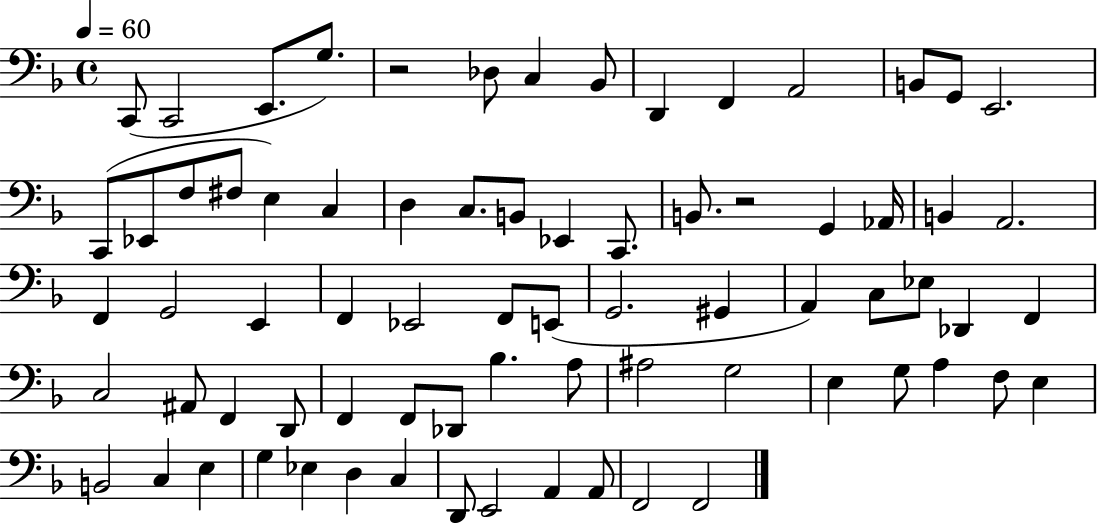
C2/e C2/h E2/e. G3/e. R/h Db3/e C3/q Bb2/e D2/q F2/q A2/h B2/e G2/e E2/h. C2/e Eb2/e F3/e F#3/e E3/q C3/q D3/q C3/e. B2/e Eb2/q C2/e. B2/e. R/h G2/q Ab2/s B2/q A2/h. F2/q G2/h E2/q F2/q Eb2/h F2/e E2/e G2/h. G#2/q A2/q C3/e Eb3/e Db2/q F2/q C3/h A#2/e F2/q D2/e F2/q F2/e Db2/e Bb3/q. A3/e A#3/h G3/h E3/q G3/e A3/q F3/e E3/q B2/h C3/q E3/q G3/q Eb3/q D3/q C3/q D2/e E2/h A2/q A2/e F2/h F2/h